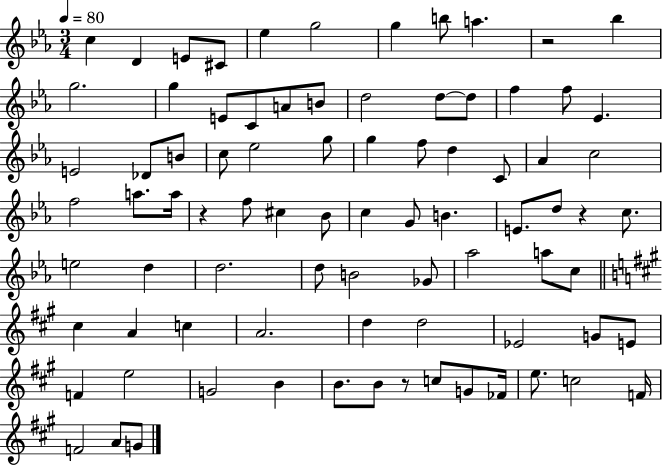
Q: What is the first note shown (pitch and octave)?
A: C5